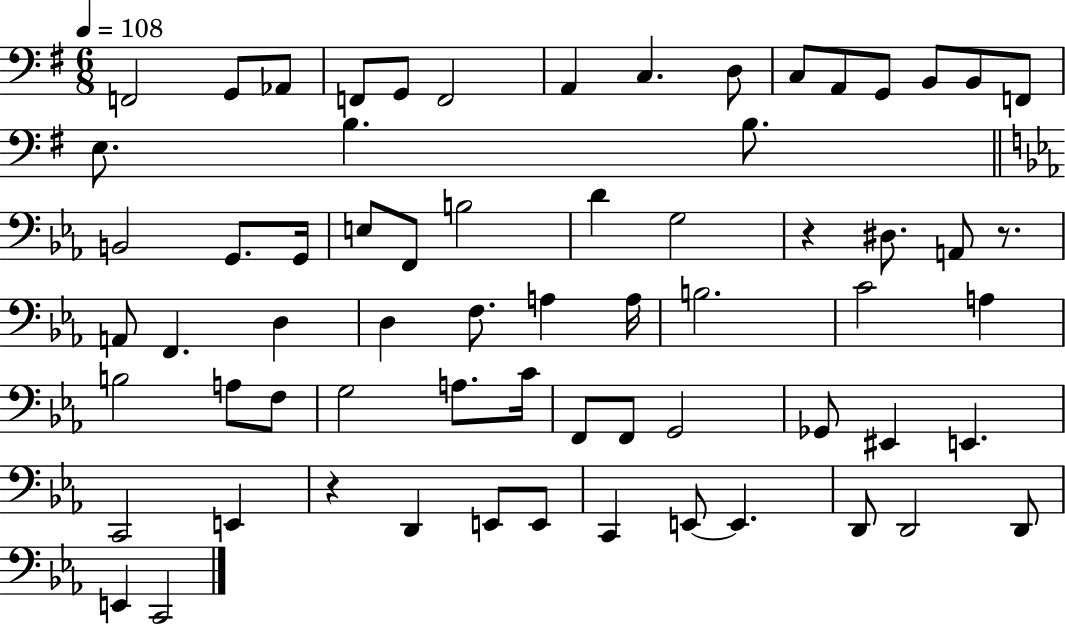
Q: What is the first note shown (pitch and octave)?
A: F2